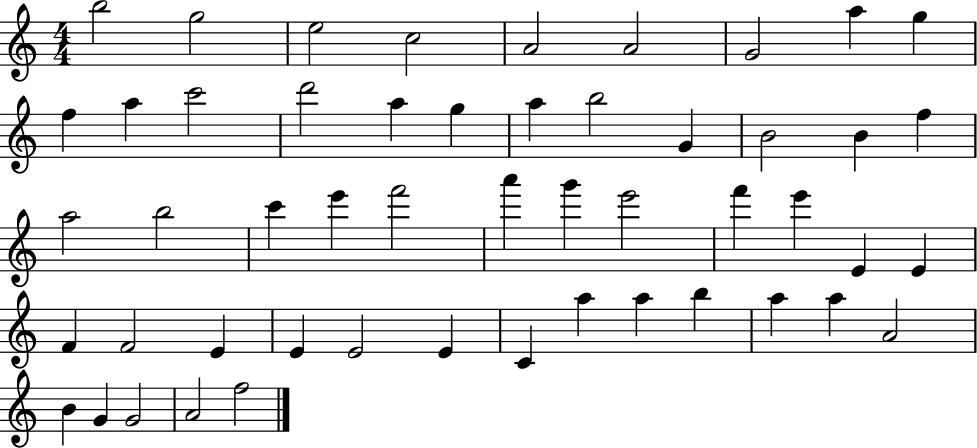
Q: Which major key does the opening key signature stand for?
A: C major